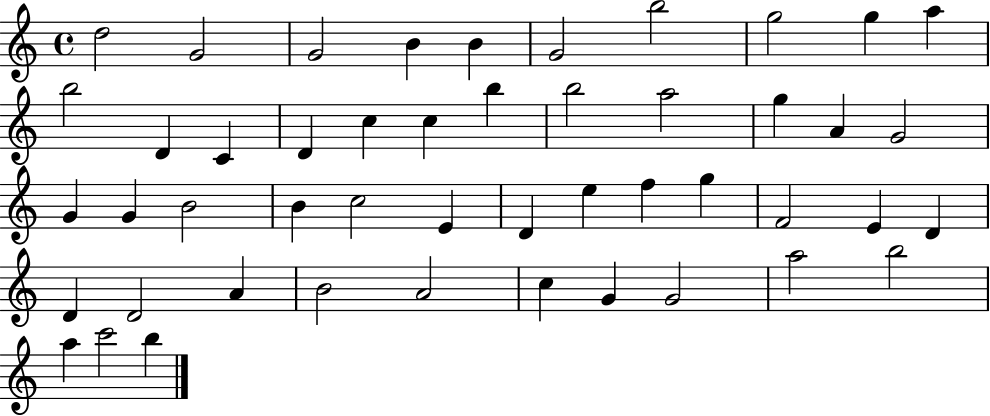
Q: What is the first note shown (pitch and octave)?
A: D5